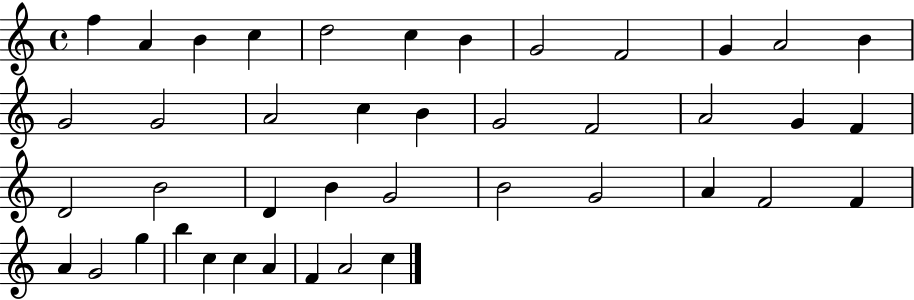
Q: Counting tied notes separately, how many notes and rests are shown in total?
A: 42